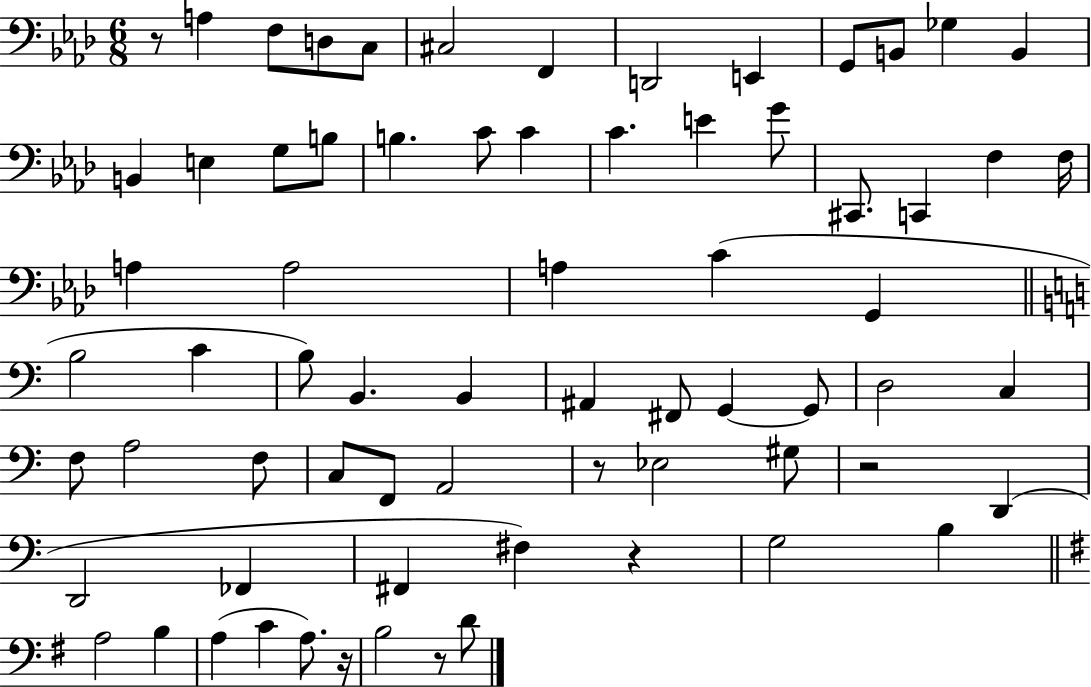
X:1
T:
M:6/8
L:1/8
K:Ab clef=bass
z =A,2 F, =D, C, | ^C,4 F,,2 | =D,,4 =E,,2 | G,, =B,, _G,2 =B,,2 |
=B,,2 =E,2 G, =B, | =B,3 C C2 | C3 =E2 G | ^C,,3/2 =C,,2 F,2 F,/2 |
=A,2 =A,4 | =A,2 (C2 G,,2 ||
K:Am clef=bass
B,4 C2 | B,) B,,3 B,,2 | ^A,,2 ^F,, G,,2- G,, | D,4 C,2 |
F, A,4 F, | C, F,, A,,4 | z _E,4 ^G, | z4 (D,,2 |
D,,4 _F,,2 | ^F,,2 ^F,2) z2 | G,4 B,2 ||
K:G clef=bass
A,4 B,2 | (A,2 C2 A,3/2) z/2 | B,4 z D |]